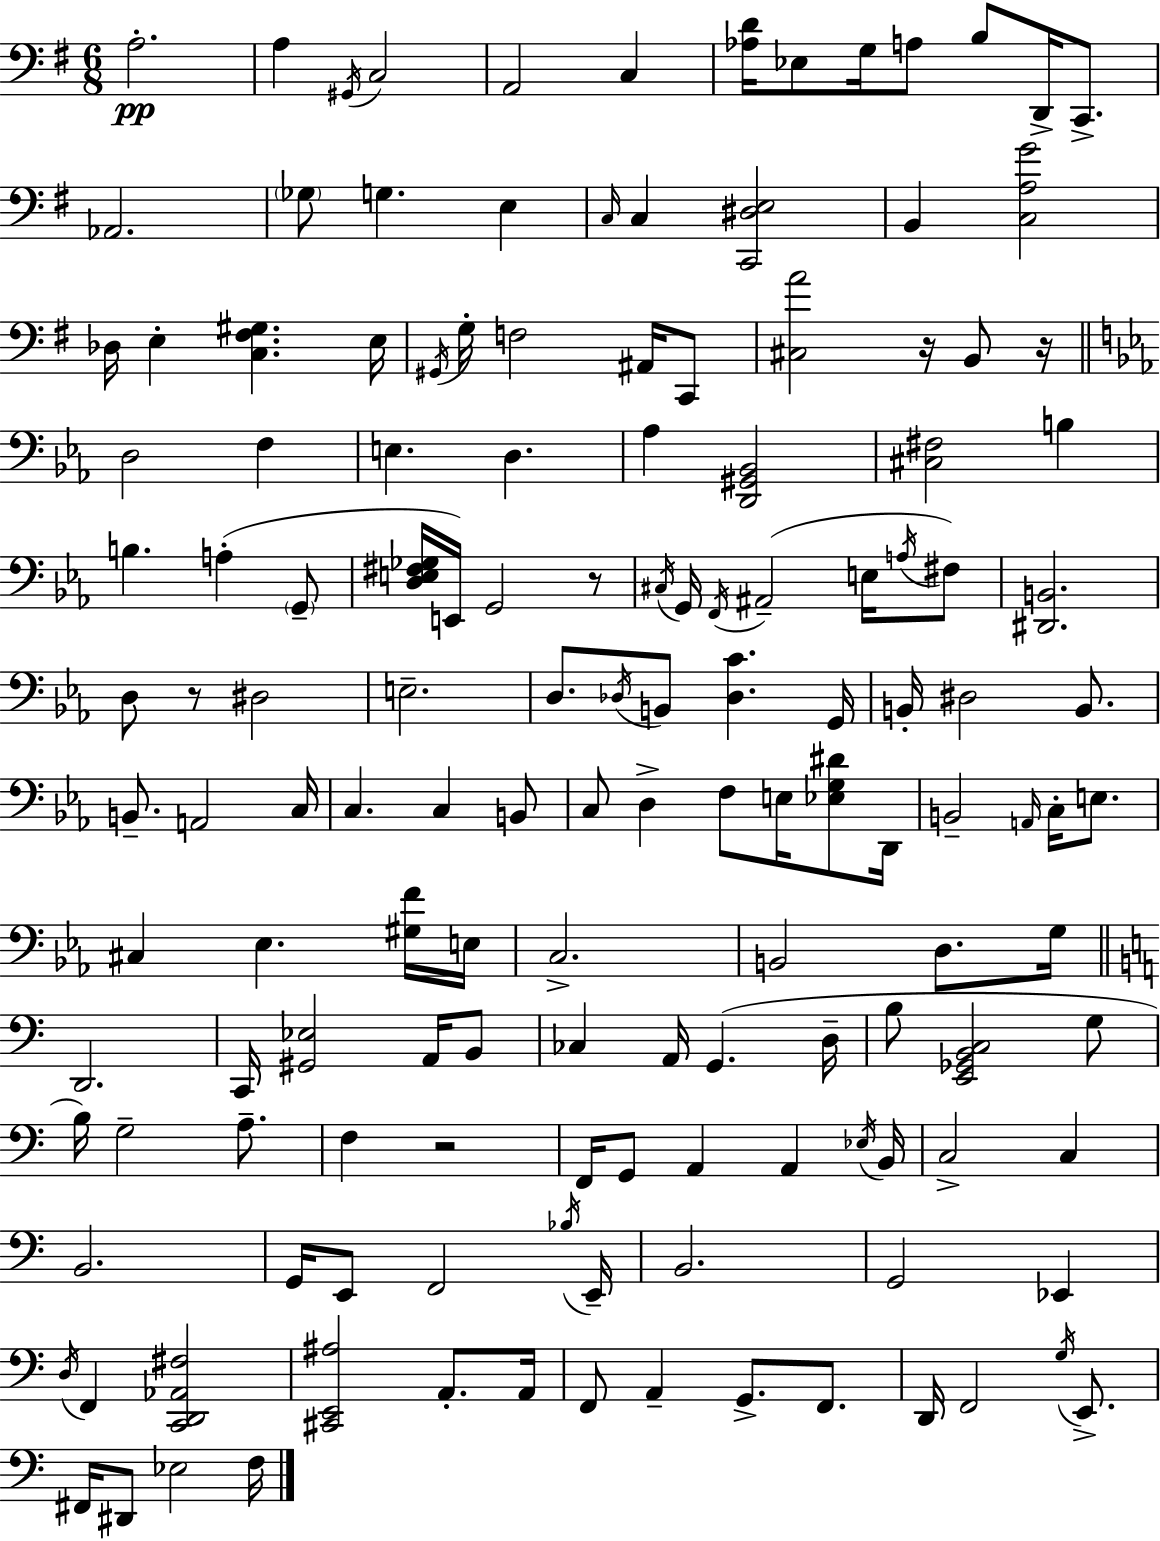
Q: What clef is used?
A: bass